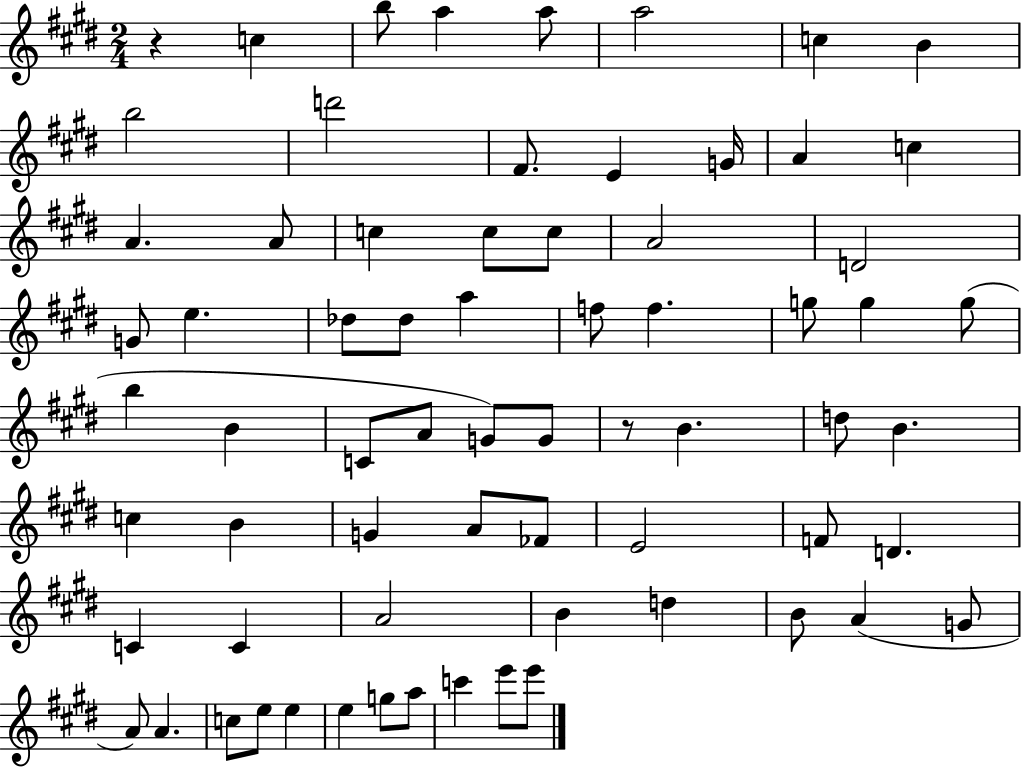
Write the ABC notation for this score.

X:1
T:
M:2/4
L:1/8
K:E
z2 =c2 | b a2 a | a4 | =c2 B2 |
b4 | =d'4 | F3/2 E2 =G/2 | A2 =c2 |
A3 A | =c2 =c =c | A4 | =D4 |
=G e3 | _d _d a2 | =f =f3 | =g =g2 (=g |
b2 B2 | =C A =G) =G | z B3 | =d B3 |
=c2 B2 | =G2 A _F | E4 | =F =D3 |
=C2 =C2 | A4 | B2 =d2 | B (A2 =G |
A) A3 | =c e e2 | e2 =g a | =c'2 e' e' |]